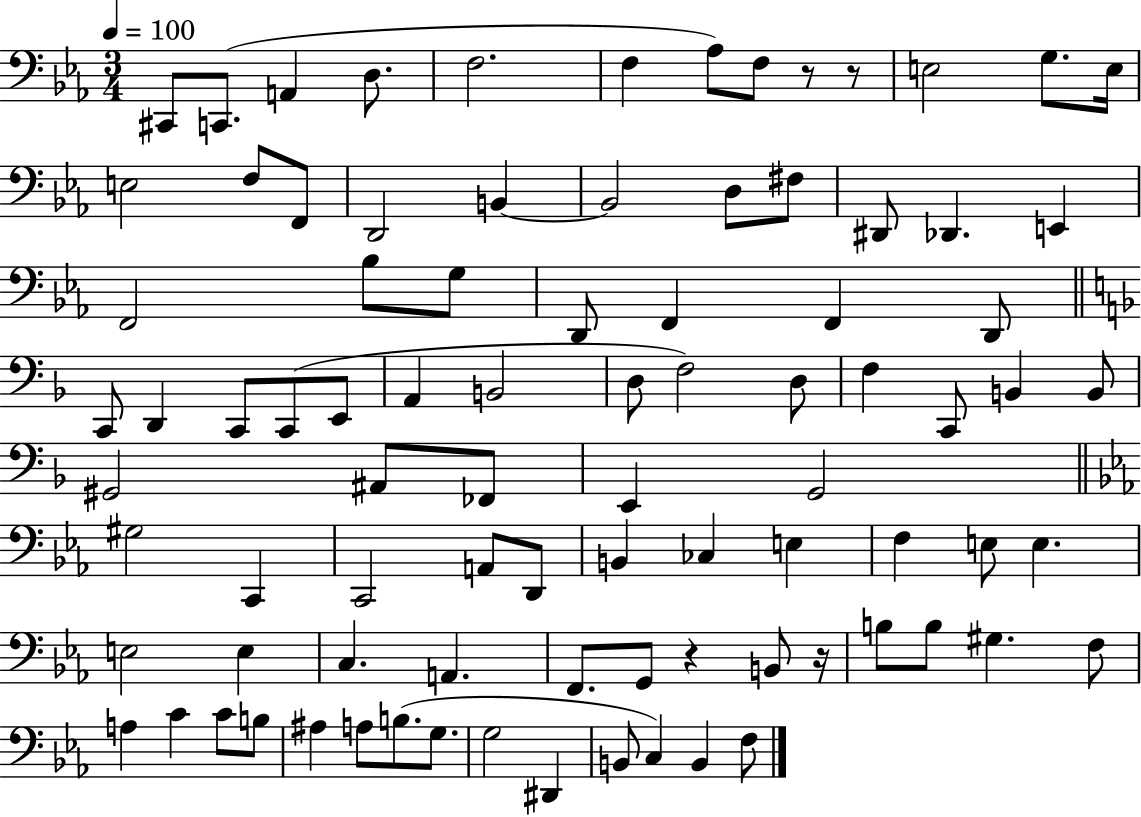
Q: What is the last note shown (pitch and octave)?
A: F3